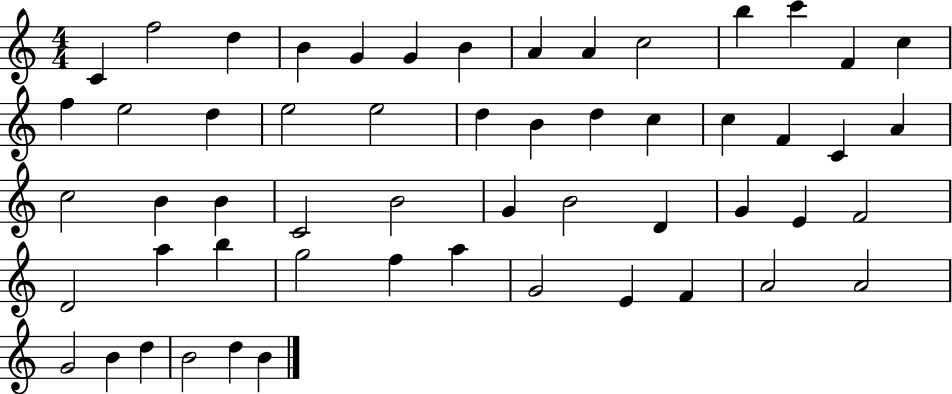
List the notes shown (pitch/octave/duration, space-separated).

C4/q F5/h D5/q B4/q G4/q G4/q B4/q A4/q A4/q C5/h B5/q C6/q F4/q C5/q F5/q E5/h D5/q E5/h E5/h D5/q B4/q D5/q C5/q C5/q F4/q C4/q A4/q C5/h B4/q B4/q C4/h B4/h G4/q B4/h D4/q G4/q E4/q F4/h D4/h A5/q B5/q G5/h F5/q A5/q G4/h E4/q F4/q A4/h A4/h G4/h B4/q D5/q B4/h D5/q B4/q